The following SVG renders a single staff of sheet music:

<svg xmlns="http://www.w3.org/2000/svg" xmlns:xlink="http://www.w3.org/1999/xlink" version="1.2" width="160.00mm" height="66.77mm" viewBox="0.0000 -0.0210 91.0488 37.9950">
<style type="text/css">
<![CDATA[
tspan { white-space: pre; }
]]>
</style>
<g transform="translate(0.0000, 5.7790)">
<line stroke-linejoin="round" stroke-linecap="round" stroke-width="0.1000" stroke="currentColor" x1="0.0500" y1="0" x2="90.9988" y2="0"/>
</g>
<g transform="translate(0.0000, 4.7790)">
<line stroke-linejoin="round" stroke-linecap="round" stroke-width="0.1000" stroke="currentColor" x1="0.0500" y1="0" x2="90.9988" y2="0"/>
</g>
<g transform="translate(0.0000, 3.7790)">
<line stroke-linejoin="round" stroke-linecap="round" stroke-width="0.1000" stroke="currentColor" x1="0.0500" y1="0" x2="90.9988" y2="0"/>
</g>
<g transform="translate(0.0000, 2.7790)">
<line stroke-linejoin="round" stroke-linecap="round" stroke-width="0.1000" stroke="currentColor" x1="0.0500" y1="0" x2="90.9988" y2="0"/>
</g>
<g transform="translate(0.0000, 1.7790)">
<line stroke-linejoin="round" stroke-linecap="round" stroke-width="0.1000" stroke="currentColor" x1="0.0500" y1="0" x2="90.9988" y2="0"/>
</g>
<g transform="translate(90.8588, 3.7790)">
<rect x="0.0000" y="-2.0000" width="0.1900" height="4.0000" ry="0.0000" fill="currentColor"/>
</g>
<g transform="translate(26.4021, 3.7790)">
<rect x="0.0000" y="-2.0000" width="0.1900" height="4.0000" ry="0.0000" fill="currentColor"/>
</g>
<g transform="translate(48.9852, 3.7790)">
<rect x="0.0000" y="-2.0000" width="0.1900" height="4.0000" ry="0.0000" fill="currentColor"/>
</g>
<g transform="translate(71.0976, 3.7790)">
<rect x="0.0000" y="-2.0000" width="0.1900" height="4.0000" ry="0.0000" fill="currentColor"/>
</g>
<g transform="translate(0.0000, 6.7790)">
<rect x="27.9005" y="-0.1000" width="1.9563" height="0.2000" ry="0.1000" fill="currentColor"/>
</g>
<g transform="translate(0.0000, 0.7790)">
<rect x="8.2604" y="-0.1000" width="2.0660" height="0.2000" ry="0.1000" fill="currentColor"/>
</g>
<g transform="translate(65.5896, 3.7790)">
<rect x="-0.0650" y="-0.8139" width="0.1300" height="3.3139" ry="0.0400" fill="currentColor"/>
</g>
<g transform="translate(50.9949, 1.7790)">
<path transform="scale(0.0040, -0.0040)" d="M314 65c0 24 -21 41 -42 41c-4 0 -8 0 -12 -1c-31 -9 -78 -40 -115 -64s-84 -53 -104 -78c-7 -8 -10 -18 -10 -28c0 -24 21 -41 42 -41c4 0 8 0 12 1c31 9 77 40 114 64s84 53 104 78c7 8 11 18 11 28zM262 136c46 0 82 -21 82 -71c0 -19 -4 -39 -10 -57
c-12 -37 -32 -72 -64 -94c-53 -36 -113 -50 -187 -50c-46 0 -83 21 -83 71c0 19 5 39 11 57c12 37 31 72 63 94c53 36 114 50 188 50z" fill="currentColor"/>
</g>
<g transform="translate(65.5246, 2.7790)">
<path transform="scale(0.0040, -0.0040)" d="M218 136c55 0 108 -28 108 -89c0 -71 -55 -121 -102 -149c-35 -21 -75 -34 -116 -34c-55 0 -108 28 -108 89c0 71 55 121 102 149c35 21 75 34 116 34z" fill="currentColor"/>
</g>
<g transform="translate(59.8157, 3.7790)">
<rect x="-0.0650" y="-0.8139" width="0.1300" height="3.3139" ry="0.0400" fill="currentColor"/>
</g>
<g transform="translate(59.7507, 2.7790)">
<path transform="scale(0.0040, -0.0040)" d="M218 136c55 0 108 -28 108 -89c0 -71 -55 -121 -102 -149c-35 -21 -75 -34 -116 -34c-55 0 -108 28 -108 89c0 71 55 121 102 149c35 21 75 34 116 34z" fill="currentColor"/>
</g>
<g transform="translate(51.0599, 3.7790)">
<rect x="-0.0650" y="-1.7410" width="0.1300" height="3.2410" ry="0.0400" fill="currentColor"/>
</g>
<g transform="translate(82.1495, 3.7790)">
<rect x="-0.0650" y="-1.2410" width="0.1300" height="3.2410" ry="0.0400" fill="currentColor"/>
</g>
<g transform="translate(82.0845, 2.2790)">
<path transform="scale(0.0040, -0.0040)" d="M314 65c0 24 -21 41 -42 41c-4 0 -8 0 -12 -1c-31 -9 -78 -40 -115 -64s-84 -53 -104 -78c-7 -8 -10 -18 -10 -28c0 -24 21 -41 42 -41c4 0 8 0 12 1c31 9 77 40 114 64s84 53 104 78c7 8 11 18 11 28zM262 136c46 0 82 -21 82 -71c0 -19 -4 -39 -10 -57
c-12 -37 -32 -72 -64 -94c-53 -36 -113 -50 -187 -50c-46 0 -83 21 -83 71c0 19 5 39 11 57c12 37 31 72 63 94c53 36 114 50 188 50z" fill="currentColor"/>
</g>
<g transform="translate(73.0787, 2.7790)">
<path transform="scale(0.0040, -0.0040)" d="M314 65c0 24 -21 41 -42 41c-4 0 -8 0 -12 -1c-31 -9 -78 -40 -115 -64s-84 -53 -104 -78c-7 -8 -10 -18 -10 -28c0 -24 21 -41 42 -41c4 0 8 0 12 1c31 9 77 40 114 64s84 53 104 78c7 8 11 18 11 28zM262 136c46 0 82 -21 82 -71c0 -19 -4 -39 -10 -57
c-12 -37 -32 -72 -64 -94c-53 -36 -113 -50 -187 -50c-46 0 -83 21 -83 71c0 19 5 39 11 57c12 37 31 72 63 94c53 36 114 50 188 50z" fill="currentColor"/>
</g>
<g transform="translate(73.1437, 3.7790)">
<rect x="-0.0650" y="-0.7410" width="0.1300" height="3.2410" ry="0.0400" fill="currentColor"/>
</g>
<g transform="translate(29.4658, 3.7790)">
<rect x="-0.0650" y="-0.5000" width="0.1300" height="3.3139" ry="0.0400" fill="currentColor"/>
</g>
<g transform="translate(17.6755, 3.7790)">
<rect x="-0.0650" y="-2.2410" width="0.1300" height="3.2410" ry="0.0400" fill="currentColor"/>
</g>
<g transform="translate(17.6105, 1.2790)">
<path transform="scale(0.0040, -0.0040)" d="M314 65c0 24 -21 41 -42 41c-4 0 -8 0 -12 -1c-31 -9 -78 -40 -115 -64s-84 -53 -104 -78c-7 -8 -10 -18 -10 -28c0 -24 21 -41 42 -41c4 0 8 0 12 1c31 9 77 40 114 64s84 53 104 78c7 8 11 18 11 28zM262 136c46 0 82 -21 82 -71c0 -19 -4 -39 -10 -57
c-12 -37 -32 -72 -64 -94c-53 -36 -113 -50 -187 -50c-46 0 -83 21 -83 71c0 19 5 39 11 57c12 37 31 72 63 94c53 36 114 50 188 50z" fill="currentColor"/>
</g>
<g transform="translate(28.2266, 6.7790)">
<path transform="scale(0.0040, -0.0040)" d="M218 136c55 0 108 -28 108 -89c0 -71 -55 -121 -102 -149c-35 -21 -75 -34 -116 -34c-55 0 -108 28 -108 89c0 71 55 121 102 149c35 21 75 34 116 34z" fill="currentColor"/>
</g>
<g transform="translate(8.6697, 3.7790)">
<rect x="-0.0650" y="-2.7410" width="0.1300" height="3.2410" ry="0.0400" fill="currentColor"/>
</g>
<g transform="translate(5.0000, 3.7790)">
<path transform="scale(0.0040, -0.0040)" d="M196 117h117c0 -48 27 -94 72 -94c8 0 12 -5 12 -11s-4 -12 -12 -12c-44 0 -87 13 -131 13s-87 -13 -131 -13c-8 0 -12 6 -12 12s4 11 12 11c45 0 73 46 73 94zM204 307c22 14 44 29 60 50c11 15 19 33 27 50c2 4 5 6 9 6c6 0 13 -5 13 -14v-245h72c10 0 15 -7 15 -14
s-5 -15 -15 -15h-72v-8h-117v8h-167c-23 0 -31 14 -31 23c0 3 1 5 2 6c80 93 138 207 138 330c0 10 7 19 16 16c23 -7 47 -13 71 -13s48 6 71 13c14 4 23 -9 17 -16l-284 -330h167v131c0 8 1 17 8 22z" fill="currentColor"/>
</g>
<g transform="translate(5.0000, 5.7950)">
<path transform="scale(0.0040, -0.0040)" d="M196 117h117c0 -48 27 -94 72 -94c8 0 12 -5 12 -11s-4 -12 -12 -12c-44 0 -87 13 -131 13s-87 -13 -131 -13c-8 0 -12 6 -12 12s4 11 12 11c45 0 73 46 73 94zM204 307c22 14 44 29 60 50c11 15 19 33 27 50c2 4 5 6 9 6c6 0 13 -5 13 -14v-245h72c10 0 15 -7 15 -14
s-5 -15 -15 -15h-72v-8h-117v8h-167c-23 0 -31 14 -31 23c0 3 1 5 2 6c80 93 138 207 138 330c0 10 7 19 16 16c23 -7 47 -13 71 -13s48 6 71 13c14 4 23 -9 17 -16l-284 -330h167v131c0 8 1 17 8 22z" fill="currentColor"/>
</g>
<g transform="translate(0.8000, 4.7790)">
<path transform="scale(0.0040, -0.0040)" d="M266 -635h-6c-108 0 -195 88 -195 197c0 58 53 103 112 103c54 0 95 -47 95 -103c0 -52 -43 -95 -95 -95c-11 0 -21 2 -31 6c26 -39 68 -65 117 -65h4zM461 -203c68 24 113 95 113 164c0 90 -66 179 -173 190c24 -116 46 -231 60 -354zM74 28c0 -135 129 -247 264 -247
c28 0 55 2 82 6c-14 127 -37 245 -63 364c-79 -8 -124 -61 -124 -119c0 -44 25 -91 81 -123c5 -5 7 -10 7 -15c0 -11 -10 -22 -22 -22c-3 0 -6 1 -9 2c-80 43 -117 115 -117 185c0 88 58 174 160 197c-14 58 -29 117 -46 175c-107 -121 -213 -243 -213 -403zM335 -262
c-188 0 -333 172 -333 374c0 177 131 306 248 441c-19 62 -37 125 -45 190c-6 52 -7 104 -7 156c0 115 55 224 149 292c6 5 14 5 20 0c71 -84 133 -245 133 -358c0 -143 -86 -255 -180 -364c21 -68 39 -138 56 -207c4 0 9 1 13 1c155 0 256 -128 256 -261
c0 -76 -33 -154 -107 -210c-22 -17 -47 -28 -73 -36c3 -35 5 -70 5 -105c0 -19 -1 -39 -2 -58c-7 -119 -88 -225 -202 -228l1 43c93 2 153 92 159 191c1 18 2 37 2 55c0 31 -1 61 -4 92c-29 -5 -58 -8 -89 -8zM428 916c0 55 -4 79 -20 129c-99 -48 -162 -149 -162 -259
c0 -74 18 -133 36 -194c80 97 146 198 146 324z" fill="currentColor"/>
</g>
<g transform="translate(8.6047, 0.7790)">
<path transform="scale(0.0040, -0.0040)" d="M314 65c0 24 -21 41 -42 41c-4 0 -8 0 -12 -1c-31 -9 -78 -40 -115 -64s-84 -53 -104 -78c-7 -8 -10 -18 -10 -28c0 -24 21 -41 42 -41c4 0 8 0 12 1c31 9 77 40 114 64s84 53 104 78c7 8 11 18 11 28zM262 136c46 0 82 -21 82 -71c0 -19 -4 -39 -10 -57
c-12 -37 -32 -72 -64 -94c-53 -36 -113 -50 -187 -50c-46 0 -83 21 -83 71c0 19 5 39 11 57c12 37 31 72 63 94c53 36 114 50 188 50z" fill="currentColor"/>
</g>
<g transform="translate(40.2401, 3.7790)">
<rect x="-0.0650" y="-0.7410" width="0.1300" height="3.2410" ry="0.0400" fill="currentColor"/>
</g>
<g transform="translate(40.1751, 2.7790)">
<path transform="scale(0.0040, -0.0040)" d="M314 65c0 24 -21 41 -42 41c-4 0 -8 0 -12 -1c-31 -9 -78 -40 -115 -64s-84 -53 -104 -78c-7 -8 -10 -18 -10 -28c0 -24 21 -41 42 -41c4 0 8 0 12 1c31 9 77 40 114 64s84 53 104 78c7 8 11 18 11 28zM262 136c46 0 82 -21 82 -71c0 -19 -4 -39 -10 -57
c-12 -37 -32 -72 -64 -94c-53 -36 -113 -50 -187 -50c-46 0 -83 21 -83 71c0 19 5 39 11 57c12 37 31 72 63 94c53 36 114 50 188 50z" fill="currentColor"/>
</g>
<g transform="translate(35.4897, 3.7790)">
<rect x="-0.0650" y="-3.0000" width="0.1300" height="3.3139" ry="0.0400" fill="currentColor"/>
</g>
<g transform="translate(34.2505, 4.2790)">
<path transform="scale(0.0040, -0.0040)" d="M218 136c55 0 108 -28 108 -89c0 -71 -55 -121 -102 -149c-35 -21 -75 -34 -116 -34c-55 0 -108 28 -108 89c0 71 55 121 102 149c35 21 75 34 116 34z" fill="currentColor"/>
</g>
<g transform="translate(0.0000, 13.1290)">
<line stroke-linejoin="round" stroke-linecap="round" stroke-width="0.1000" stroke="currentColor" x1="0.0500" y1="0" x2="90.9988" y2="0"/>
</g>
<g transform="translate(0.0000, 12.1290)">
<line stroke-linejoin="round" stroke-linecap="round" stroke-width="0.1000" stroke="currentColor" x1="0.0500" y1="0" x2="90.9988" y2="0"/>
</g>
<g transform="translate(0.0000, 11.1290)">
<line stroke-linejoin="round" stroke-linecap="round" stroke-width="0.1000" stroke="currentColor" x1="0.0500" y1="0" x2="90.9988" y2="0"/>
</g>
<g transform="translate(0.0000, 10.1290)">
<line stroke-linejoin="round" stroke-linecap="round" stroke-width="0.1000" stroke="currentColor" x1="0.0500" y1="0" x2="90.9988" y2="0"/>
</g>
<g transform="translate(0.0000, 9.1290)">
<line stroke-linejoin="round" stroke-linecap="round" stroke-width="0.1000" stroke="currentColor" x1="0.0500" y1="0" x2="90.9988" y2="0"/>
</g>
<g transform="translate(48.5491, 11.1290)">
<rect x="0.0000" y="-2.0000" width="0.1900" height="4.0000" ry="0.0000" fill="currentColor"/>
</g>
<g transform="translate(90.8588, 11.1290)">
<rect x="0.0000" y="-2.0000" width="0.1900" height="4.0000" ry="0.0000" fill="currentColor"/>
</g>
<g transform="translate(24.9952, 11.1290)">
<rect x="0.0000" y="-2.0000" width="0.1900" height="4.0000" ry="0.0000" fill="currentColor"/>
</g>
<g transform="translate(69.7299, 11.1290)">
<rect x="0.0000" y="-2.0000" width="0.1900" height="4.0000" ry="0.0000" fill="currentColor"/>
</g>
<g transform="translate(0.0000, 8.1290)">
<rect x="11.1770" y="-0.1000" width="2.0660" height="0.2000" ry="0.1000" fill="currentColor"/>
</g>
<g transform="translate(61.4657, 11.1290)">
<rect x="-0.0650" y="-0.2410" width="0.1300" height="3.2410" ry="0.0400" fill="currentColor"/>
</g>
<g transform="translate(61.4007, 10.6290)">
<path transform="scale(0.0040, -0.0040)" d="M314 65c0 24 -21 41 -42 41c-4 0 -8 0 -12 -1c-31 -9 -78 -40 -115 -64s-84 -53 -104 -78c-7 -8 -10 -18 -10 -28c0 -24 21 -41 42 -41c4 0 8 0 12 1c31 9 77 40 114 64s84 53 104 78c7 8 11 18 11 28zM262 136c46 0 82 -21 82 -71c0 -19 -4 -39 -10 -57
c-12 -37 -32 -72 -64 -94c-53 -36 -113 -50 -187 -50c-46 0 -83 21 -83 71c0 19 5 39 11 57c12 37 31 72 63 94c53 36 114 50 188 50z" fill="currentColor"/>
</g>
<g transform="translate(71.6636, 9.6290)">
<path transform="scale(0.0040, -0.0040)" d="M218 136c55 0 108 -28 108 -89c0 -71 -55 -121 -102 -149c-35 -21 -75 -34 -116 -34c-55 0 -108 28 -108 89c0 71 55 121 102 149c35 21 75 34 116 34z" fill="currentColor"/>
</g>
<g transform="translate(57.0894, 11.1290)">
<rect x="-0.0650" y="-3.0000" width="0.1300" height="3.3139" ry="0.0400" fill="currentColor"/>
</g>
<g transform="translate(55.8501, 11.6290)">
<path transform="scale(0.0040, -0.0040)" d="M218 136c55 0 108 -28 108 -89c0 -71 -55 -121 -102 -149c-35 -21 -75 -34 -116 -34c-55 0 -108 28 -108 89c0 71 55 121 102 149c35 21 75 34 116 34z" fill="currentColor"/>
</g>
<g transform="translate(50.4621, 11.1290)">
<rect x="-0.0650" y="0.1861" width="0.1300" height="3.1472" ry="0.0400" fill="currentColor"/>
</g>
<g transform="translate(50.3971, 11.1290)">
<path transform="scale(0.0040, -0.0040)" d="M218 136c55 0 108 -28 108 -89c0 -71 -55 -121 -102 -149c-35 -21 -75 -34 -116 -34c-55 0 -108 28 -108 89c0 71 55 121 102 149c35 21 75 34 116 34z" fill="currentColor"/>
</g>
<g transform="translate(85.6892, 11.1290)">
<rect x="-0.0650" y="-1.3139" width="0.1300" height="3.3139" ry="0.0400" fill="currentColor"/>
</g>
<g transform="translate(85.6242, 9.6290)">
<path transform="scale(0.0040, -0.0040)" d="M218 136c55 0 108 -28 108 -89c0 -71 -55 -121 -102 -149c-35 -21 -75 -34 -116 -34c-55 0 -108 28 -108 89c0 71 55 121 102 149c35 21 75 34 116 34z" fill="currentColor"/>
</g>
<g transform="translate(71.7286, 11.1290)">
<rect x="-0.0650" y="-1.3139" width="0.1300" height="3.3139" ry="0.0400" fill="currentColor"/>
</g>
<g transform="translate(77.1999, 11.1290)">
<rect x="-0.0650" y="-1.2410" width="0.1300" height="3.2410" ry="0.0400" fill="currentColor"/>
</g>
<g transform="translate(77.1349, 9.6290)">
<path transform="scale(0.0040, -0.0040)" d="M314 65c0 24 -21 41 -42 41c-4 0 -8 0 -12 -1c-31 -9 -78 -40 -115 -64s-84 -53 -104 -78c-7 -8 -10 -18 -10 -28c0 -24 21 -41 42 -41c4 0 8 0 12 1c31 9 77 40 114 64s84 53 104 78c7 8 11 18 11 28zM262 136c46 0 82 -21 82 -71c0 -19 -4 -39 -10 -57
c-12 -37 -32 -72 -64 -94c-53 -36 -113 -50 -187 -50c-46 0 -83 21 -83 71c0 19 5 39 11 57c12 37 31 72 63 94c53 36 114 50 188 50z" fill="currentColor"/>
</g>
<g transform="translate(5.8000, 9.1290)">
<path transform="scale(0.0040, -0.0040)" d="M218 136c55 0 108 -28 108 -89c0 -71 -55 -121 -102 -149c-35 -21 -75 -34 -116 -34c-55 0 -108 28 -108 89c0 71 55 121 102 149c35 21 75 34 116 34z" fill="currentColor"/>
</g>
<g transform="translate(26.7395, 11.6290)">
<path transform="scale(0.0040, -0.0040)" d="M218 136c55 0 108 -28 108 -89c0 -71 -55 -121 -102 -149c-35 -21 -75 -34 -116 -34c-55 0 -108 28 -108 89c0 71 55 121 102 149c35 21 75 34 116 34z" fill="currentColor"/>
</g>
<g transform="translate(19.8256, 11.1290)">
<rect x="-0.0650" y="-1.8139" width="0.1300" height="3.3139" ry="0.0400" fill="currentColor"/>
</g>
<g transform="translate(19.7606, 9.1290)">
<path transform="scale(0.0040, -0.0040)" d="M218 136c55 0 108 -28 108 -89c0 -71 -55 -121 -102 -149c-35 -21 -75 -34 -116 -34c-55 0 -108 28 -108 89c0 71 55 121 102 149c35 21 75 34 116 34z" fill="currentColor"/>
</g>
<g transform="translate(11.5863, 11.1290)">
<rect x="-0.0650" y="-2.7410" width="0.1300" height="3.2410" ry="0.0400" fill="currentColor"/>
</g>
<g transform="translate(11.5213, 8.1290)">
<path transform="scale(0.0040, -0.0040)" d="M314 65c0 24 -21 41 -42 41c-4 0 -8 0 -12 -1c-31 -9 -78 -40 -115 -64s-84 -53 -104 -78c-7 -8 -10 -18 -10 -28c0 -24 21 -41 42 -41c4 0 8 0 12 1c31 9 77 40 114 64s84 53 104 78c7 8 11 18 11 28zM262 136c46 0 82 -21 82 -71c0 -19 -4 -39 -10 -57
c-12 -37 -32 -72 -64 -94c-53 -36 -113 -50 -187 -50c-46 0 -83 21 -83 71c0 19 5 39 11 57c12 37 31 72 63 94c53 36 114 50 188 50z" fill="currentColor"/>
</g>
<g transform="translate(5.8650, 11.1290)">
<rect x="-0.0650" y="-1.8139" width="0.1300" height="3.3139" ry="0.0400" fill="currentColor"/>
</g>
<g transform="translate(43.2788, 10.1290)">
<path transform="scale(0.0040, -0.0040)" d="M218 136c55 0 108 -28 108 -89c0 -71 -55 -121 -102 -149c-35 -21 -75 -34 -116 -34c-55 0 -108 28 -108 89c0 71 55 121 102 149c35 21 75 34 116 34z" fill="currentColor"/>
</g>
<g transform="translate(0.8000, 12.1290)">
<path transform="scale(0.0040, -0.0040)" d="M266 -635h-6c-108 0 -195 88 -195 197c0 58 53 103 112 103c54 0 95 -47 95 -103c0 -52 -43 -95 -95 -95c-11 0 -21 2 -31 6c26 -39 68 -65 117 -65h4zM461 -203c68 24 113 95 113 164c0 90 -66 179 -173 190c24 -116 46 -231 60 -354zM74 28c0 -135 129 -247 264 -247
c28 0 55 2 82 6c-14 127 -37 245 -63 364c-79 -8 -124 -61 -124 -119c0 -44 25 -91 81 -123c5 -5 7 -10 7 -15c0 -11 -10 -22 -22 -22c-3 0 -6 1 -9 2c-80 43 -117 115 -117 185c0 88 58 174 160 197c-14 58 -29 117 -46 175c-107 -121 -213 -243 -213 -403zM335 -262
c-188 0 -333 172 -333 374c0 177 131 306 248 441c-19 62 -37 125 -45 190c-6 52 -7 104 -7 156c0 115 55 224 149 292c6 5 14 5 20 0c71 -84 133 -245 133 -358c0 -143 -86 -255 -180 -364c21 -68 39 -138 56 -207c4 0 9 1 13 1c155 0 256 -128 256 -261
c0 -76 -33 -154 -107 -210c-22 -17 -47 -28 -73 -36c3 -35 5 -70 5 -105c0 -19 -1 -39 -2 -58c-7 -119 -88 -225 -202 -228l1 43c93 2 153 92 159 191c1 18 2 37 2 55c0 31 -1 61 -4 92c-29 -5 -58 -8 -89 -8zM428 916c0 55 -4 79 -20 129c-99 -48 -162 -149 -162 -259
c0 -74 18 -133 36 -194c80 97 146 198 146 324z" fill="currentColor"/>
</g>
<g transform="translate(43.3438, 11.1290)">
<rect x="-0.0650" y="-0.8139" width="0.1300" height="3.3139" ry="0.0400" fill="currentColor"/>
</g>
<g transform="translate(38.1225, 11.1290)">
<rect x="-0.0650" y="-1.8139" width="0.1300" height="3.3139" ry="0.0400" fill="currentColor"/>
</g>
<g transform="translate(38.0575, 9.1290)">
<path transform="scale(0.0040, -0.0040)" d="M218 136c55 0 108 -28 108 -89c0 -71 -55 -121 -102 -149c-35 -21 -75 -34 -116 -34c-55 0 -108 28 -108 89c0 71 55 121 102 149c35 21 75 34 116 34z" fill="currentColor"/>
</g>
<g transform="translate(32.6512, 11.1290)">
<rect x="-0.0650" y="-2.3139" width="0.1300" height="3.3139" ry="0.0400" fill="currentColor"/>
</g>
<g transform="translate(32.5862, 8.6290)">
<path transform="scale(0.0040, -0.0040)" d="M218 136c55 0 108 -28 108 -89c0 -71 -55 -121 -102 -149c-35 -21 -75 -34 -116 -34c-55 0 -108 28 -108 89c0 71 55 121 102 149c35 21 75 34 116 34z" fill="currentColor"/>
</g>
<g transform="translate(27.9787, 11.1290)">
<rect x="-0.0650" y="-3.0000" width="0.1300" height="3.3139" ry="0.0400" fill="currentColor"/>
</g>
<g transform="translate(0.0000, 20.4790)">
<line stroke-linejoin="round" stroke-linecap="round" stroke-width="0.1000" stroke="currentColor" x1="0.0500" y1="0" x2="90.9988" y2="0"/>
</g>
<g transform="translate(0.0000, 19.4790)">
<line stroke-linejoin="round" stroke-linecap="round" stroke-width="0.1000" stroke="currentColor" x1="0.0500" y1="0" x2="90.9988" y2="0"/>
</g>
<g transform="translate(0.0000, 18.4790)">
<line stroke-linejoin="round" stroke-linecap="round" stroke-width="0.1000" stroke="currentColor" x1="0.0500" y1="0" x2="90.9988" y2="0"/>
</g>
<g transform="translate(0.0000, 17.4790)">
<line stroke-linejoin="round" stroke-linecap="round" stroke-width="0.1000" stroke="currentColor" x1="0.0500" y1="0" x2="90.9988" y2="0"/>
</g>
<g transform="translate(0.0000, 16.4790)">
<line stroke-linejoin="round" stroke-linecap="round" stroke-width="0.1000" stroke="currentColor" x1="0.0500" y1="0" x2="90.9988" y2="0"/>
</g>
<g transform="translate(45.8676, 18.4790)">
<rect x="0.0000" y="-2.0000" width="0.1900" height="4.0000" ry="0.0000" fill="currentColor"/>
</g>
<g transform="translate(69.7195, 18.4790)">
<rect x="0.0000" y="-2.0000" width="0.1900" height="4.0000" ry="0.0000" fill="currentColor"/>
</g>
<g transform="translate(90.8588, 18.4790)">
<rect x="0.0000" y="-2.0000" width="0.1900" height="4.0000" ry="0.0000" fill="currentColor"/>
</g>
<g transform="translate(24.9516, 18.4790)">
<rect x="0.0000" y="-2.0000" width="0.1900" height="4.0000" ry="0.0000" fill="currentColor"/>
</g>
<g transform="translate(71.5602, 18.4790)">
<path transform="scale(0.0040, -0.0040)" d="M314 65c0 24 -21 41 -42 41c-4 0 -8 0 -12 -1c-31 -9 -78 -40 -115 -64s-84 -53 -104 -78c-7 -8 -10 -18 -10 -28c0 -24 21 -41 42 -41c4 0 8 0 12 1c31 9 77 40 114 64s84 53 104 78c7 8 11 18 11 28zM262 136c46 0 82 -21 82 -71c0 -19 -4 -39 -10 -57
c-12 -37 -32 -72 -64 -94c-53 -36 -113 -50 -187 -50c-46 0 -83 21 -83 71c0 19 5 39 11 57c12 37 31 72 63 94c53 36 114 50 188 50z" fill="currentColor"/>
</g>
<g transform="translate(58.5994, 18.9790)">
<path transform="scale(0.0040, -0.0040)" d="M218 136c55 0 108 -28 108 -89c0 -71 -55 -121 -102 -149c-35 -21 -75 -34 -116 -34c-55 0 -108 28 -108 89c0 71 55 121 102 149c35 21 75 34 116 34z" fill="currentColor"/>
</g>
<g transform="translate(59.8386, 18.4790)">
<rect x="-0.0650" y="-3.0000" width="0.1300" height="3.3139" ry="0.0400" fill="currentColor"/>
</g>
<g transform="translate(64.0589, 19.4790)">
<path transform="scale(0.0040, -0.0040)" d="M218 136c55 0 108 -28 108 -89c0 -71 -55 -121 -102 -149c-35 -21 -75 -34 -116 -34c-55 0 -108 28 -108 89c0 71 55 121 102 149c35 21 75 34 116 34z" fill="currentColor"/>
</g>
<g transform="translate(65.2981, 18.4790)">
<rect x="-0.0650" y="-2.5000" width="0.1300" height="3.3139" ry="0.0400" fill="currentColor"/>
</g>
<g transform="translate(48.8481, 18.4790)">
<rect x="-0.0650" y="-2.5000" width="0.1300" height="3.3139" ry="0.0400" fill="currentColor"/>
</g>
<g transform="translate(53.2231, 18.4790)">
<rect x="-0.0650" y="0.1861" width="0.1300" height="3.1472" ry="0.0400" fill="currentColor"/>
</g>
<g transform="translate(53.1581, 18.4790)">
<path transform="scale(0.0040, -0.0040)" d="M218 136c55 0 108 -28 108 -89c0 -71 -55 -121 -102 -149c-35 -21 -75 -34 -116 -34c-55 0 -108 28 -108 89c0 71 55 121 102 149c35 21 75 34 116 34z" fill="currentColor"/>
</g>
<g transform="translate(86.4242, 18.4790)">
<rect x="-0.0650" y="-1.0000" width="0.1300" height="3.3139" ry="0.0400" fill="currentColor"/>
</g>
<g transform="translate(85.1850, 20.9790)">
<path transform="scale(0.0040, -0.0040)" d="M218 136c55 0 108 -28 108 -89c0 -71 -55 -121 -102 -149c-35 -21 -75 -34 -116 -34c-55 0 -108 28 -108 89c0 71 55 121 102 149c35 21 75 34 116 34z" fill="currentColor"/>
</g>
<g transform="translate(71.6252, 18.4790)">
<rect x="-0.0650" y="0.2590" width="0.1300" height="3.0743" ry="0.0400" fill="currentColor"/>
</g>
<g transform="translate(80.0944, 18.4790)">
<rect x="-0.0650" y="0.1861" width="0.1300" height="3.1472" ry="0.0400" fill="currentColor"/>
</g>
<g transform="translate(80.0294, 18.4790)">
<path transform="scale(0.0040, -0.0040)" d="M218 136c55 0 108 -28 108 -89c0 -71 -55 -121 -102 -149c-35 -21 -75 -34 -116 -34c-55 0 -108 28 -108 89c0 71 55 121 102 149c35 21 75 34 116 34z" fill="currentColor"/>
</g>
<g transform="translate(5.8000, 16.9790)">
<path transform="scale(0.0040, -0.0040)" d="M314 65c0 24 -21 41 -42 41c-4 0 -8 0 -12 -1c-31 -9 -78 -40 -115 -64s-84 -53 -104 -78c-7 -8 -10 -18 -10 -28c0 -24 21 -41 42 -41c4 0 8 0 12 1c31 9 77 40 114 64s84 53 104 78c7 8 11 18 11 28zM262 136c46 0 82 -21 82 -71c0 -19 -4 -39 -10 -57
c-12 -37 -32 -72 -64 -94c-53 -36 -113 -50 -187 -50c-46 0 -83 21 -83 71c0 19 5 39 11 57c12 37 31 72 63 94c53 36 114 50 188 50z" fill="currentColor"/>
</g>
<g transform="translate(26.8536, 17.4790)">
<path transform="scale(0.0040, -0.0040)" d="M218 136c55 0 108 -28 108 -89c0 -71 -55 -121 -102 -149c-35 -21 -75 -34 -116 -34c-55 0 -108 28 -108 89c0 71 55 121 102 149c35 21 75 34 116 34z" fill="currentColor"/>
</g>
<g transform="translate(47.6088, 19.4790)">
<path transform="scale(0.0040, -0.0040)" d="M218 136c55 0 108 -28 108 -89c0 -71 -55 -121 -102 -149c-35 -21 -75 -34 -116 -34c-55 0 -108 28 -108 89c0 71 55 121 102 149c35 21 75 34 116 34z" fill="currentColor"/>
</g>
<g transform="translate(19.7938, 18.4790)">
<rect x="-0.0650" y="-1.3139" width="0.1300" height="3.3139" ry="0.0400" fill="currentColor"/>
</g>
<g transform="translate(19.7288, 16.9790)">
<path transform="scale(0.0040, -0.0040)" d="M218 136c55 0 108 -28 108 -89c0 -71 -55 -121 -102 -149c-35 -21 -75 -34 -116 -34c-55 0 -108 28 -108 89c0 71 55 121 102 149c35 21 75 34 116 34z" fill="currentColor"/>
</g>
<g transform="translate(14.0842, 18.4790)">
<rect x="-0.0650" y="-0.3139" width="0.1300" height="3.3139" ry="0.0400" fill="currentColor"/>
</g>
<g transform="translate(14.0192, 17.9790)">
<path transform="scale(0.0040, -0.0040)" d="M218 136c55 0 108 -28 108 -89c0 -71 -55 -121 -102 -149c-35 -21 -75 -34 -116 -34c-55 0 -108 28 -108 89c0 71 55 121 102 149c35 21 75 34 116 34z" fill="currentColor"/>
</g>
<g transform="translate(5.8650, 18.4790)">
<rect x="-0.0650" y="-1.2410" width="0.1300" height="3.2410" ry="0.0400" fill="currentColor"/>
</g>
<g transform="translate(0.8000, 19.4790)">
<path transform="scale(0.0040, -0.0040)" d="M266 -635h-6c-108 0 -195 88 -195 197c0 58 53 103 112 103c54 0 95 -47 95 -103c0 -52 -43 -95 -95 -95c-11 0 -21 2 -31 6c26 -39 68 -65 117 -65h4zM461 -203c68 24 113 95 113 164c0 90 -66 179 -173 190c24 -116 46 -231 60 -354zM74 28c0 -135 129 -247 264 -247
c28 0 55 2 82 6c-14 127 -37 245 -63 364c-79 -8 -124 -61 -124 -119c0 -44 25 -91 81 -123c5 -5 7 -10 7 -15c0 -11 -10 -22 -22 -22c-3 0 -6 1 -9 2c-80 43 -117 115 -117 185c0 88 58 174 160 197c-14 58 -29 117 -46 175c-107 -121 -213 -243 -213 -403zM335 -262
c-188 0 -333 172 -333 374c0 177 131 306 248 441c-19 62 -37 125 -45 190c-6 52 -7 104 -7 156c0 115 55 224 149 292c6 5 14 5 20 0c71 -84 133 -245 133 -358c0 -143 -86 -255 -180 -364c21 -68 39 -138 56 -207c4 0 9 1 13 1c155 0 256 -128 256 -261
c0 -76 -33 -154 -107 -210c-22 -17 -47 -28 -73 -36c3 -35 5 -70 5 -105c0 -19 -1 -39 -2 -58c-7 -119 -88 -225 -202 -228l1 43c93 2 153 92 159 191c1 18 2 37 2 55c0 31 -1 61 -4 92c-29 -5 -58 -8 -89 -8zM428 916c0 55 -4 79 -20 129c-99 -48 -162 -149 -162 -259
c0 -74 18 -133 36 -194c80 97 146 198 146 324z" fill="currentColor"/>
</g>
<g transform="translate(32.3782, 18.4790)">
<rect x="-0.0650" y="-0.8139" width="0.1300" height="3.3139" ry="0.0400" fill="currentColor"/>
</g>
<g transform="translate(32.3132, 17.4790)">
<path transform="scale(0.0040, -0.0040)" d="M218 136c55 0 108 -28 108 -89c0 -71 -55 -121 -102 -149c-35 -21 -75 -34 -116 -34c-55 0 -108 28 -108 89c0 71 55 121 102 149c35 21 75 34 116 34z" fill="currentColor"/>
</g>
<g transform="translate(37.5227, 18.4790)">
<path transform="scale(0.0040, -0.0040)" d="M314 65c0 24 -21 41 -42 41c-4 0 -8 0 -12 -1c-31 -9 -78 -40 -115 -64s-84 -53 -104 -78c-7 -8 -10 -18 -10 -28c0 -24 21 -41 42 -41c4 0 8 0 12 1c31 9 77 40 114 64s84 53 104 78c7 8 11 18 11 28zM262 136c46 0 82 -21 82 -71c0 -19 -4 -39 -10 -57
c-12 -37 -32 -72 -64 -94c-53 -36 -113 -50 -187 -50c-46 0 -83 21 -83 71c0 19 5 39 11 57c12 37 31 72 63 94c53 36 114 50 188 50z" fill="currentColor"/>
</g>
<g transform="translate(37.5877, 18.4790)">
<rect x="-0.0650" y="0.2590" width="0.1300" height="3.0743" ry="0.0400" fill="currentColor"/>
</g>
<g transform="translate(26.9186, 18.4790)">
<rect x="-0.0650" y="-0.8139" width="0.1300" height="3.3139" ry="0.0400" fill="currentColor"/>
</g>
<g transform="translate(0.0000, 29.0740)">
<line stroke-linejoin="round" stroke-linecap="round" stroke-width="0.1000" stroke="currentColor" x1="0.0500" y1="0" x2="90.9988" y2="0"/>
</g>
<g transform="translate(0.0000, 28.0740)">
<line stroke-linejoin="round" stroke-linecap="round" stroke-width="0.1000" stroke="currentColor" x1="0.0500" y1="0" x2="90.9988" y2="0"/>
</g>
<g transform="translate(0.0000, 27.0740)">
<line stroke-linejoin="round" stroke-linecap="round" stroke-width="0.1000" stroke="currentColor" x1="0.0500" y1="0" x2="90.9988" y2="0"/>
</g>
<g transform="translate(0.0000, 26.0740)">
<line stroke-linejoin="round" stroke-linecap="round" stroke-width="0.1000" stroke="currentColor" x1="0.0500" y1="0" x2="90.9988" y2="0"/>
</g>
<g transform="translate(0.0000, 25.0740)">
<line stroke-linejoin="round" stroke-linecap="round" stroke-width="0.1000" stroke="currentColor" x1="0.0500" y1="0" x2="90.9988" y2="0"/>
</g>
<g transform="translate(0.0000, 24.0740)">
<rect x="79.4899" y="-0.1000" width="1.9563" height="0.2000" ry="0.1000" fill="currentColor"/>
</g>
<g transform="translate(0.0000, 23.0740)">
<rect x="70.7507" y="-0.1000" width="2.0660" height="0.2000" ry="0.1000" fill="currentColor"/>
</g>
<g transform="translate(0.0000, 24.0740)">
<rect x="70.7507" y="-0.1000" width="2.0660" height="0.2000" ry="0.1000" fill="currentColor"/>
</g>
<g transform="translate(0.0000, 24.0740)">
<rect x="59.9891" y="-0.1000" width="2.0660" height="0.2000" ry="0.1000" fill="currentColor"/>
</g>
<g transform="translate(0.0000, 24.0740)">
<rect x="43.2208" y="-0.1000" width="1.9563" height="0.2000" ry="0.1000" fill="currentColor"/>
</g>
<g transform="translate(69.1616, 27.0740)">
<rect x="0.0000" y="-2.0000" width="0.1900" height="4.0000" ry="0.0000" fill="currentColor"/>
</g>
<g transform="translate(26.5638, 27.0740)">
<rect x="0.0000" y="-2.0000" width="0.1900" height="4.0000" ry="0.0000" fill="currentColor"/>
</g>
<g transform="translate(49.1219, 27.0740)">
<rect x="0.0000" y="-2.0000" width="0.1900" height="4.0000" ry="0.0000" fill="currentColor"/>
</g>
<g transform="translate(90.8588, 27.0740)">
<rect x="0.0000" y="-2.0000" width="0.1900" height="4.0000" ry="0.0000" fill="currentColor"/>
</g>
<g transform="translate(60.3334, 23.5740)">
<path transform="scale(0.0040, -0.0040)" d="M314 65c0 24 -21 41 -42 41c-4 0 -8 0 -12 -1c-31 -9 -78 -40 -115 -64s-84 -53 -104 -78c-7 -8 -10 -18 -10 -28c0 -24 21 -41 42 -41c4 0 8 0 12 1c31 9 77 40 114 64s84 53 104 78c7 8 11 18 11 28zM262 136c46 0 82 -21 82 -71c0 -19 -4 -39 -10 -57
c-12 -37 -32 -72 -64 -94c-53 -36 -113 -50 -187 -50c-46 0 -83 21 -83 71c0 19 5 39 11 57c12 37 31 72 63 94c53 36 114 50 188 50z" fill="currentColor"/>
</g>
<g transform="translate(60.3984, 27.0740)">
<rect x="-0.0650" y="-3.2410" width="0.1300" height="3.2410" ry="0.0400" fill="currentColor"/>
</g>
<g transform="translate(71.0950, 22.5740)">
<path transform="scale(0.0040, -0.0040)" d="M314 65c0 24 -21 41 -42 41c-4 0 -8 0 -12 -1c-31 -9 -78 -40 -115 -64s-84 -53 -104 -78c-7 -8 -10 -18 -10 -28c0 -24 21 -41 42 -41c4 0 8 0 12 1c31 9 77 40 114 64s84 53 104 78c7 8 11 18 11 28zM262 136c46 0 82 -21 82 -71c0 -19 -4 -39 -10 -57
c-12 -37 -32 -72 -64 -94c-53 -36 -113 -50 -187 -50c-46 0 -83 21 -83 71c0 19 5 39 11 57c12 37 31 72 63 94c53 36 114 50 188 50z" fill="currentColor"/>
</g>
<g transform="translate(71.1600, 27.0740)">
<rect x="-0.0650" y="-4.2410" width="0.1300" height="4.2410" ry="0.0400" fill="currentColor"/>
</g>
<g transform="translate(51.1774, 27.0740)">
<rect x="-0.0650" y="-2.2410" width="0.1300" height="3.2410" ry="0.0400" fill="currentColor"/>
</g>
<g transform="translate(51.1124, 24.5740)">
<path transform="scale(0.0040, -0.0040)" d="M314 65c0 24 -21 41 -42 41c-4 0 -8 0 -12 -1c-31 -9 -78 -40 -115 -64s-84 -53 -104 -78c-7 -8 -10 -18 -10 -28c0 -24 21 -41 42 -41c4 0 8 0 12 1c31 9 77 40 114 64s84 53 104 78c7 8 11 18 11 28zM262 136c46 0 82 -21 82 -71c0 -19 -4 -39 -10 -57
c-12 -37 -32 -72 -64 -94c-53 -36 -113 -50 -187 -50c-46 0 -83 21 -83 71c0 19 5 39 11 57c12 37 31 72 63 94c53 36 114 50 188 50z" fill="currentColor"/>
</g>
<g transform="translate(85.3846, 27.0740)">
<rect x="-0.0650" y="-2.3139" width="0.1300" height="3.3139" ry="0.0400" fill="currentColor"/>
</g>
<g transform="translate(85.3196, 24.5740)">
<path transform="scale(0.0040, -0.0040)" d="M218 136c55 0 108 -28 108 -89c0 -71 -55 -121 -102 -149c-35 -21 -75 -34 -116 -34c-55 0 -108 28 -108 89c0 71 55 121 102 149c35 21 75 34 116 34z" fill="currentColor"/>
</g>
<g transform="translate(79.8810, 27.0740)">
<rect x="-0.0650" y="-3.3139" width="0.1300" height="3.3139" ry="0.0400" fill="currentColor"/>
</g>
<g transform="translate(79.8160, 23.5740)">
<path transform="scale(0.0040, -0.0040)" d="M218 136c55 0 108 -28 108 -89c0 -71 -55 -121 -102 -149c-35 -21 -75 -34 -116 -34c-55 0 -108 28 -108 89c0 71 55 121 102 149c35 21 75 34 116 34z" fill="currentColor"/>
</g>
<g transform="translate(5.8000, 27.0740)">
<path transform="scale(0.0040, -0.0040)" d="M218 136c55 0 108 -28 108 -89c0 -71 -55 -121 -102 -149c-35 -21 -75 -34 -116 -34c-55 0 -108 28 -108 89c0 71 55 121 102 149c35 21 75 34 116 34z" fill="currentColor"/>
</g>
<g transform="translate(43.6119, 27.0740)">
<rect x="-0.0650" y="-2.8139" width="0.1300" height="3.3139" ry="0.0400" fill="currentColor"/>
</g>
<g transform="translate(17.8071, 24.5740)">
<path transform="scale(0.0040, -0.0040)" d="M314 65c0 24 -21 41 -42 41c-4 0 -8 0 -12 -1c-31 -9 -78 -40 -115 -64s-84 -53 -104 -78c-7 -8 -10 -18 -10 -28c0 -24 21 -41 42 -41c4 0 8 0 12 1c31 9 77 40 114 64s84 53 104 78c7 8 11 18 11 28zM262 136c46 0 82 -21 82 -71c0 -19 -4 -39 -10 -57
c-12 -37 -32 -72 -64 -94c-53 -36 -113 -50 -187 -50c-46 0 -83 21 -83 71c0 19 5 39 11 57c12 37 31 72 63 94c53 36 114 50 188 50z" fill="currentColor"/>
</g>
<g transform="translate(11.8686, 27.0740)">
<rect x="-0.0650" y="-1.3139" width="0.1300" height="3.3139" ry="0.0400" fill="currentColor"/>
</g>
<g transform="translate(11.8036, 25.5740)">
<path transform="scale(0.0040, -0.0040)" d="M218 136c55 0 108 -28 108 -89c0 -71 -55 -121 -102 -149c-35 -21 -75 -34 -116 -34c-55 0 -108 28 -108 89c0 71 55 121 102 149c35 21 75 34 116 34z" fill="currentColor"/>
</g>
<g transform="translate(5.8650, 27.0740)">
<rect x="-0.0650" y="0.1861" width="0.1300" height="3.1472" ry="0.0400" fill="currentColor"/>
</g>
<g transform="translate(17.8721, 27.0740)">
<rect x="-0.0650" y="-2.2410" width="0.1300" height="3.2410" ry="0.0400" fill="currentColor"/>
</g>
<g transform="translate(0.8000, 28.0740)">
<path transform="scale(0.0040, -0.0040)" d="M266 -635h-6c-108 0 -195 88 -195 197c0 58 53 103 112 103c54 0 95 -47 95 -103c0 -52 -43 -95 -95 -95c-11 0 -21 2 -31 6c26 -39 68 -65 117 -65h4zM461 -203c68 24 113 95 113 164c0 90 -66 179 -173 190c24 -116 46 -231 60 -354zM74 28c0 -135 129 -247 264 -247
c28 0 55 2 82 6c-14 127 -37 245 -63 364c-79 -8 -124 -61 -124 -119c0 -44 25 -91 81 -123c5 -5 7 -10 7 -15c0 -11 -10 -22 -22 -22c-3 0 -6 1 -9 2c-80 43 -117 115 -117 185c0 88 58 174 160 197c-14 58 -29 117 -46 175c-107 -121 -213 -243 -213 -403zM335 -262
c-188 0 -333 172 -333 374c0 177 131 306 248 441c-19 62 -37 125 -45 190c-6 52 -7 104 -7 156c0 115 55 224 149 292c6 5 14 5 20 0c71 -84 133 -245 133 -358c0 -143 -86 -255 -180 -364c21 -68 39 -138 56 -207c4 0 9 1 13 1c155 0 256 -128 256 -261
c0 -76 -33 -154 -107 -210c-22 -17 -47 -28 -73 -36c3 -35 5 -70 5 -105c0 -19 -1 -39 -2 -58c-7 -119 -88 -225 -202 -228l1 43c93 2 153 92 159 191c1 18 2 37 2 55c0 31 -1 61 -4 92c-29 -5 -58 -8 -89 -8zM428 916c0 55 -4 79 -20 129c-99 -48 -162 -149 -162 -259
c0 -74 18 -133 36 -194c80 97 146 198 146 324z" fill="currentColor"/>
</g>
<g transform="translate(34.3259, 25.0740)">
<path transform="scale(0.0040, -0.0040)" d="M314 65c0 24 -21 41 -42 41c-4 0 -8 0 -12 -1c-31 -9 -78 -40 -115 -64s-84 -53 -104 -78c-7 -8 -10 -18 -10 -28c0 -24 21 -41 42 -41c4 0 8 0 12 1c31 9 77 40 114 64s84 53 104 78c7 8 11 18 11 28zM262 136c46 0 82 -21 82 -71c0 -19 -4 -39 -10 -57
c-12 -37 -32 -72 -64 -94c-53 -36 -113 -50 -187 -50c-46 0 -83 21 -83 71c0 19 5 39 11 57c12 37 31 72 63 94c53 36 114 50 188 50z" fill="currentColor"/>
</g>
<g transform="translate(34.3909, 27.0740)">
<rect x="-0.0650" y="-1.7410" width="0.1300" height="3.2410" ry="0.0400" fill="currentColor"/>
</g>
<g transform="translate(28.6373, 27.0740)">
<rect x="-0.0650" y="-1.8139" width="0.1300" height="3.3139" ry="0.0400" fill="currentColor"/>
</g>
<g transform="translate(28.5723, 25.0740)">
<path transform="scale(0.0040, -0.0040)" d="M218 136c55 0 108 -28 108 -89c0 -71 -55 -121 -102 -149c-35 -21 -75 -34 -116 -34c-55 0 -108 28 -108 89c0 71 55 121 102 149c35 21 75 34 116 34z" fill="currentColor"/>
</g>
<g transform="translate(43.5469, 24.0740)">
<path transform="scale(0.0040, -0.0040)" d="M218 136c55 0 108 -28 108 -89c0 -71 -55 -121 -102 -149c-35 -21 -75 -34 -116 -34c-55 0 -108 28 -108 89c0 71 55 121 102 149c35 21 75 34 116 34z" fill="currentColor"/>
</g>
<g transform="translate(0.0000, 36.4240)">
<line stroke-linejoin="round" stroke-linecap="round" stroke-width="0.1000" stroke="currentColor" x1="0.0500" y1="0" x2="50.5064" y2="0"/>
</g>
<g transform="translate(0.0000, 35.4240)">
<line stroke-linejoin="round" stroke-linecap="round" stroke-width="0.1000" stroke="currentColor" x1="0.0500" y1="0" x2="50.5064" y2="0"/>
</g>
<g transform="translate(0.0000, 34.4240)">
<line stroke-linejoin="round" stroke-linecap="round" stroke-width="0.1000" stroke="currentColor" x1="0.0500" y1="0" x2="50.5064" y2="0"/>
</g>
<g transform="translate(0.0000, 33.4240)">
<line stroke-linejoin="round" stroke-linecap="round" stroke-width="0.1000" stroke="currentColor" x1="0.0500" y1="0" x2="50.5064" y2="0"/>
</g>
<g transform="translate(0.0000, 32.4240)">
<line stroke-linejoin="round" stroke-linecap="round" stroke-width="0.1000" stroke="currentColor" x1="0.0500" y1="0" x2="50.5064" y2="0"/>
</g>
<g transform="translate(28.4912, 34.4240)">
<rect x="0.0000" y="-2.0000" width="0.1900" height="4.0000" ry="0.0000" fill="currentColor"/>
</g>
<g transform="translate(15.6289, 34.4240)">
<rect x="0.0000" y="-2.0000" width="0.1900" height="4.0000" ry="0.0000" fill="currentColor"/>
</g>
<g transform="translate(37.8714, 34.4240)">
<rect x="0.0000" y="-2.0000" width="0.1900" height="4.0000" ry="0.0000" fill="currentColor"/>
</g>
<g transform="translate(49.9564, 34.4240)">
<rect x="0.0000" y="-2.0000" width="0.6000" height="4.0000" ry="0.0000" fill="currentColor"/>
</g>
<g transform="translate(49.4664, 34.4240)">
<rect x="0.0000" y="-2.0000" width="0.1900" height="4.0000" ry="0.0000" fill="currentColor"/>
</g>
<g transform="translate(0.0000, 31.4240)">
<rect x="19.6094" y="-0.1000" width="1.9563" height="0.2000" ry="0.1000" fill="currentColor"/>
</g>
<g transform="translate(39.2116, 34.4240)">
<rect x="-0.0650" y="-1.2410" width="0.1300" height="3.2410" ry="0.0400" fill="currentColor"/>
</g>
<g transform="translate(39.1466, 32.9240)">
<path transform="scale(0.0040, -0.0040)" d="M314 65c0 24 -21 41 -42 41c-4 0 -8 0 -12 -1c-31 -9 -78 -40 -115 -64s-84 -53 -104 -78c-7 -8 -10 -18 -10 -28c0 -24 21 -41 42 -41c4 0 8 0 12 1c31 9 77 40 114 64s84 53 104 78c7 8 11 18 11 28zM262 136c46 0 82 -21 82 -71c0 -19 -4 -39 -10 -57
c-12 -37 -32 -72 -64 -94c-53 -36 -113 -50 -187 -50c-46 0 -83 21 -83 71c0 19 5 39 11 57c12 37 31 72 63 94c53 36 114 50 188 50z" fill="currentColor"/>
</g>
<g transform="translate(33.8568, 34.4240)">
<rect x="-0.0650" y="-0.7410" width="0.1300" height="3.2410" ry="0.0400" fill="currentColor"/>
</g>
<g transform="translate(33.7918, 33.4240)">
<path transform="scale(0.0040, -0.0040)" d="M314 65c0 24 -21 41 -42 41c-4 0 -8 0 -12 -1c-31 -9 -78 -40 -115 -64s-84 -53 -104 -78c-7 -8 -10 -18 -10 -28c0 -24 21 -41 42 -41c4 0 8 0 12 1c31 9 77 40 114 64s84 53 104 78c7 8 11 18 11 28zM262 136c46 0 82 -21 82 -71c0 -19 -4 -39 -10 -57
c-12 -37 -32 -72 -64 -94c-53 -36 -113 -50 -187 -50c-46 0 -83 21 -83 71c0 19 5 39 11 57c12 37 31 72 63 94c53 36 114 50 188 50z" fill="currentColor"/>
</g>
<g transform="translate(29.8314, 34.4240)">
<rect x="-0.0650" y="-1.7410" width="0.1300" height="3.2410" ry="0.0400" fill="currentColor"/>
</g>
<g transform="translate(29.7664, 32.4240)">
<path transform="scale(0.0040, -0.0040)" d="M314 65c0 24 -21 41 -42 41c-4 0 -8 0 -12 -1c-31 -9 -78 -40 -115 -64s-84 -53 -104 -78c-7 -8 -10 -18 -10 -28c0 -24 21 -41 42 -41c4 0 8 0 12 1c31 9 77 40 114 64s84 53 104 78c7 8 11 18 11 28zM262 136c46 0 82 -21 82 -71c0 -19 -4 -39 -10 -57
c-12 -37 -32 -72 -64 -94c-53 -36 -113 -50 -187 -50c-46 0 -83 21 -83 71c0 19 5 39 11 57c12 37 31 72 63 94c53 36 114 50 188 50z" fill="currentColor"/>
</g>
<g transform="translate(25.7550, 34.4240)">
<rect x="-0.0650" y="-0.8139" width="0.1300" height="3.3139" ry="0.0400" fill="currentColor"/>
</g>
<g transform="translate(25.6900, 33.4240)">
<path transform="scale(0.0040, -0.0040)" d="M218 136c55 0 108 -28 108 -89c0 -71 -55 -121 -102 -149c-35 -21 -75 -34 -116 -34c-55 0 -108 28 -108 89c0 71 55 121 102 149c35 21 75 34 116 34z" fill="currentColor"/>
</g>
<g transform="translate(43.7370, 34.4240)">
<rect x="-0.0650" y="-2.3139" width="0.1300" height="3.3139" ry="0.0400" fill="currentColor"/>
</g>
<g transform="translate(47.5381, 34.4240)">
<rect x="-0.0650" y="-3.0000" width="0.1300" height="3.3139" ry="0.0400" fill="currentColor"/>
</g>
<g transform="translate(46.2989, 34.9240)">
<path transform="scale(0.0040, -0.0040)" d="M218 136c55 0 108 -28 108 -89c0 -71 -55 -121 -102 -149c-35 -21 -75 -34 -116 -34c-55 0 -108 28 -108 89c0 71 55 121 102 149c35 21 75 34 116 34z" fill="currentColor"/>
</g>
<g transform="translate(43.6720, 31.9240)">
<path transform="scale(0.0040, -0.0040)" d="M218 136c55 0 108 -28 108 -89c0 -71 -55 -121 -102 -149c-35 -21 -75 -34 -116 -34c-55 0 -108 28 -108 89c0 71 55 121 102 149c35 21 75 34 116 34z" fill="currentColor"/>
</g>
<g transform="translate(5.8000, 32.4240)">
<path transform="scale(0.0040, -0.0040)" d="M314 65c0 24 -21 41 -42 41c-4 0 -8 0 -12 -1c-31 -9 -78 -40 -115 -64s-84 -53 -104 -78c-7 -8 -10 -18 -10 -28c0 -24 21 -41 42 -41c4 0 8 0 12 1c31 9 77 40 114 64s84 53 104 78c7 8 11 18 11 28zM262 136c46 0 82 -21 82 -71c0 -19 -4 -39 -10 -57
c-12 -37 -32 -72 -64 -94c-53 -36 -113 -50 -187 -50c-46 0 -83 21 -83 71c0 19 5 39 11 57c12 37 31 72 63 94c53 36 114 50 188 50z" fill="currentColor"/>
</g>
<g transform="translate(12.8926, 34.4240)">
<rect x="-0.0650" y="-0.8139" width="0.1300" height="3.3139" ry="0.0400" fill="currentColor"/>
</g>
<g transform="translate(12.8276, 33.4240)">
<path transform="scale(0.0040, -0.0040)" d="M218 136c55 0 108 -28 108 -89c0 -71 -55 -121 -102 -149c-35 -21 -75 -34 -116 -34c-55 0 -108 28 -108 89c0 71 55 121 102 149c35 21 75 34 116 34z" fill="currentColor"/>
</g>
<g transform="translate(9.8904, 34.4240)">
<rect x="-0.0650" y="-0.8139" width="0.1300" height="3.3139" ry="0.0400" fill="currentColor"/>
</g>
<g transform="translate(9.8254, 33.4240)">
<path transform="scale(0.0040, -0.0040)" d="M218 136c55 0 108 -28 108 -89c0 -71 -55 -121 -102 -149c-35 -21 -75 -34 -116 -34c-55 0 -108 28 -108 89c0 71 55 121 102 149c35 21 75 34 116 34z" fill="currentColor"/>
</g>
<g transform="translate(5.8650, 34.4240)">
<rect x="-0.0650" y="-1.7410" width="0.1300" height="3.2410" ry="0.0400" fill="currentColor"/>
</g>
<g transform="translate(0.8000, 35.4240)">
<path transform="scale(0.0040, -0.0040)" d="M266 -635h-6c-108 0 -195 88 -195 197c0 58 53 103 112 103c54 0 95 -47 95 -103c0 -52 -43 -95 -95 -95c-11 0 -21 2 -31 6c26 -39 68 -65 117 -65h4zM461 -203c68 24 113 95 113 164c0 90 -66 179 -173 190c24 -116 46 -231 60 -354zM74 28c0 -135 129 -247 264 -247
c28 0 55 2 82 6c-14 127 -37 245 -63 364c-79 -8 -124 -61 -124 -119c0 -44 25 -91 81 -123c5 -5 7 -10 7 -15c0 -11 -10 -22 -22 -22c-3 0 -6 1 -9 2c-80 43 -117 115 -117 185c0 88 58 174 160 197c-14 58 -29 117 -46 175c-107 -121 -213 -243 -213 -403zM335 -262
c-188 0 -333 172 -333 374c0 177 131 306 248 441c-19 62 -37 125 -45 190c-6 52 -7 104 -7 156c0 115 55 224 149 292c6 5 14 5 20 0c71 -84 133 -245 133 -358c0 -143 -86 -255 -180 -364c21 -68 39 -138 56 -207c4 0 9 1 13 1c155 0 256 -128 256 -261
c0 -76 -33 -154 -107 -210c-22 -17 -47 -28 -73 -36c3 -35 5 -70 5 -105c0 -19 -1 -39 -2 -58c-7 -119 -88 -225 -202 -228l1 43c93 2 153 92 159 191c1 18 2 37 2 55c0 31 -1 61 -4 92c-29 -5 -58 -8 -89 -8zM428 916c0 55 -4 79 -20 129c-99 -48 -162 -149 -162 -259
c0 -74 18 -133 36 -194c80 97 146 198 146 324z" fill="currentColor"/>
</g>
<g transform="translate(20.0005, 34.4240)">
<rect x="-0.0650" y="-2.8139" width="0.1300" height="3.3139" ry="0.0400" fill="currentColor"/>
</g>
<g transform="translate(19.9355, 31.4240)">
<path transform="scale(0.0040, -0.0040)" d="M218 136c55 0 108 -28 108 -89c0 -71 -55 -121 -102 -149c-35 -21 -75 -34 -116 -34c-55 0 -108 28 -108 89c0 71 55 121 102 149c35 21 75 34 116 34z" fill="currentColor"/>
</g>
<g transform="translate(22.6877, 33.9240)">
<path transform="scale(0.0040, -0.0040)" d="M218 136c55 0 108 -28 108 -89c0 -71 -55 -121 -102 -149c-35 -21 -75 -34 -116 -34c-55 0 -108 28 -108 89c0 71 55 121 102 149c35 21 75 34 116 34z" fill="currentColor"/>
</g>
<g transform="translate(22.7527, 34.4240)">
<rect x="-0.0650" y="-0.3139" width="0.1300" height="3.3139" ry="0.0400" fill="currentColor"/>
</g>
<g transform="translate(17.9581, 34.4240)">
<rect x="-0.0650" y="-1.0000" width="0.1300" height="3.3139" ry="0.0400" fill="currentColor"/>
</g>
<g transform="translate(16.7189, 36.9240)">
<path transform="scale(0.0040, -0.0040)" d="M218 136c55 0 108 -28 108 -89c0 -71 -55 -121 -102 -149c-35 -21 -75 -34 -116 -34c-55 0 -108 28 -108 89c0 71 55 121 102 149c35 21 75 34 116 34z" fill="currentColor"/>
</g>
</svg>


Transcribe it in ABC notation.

X:1
T:
M:4/4
L:1/8
K:C
a4 g4 | C2 A2 d4 | f4 d2 d2 | d4 e4 |
f2 a4 f2 | A2 g2 f2 d2 | B2 A2 c4 | e2 e4 e2 |
e4 c2 e2 | d2 d2 B4 | G2 B2 A2 G2 | B4 B2 D2 |
B2 e2 g4 | f2 f4 a2 | g4 b4 | d'4 b2 g2 |
f4 d2 d2 | D2 a2 c2 d2 | f4 d4 | e4 g2 A2 |]